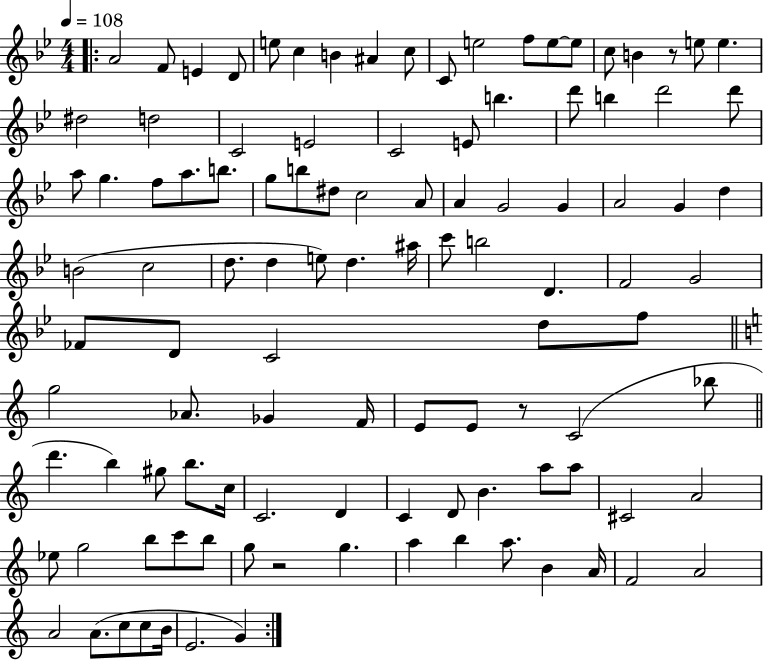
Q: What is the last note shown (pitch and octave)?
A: G4